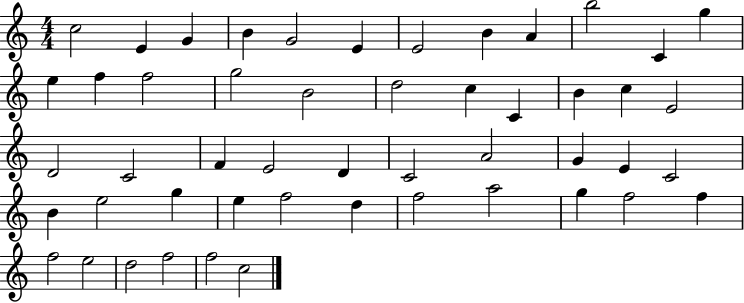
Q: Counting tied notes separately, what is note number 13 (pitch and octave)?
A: E5